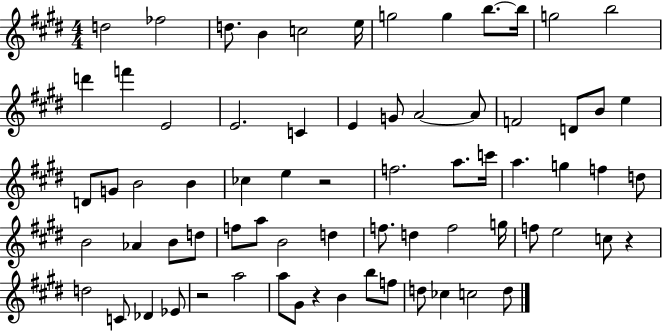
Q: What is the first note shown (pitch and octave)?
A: D5